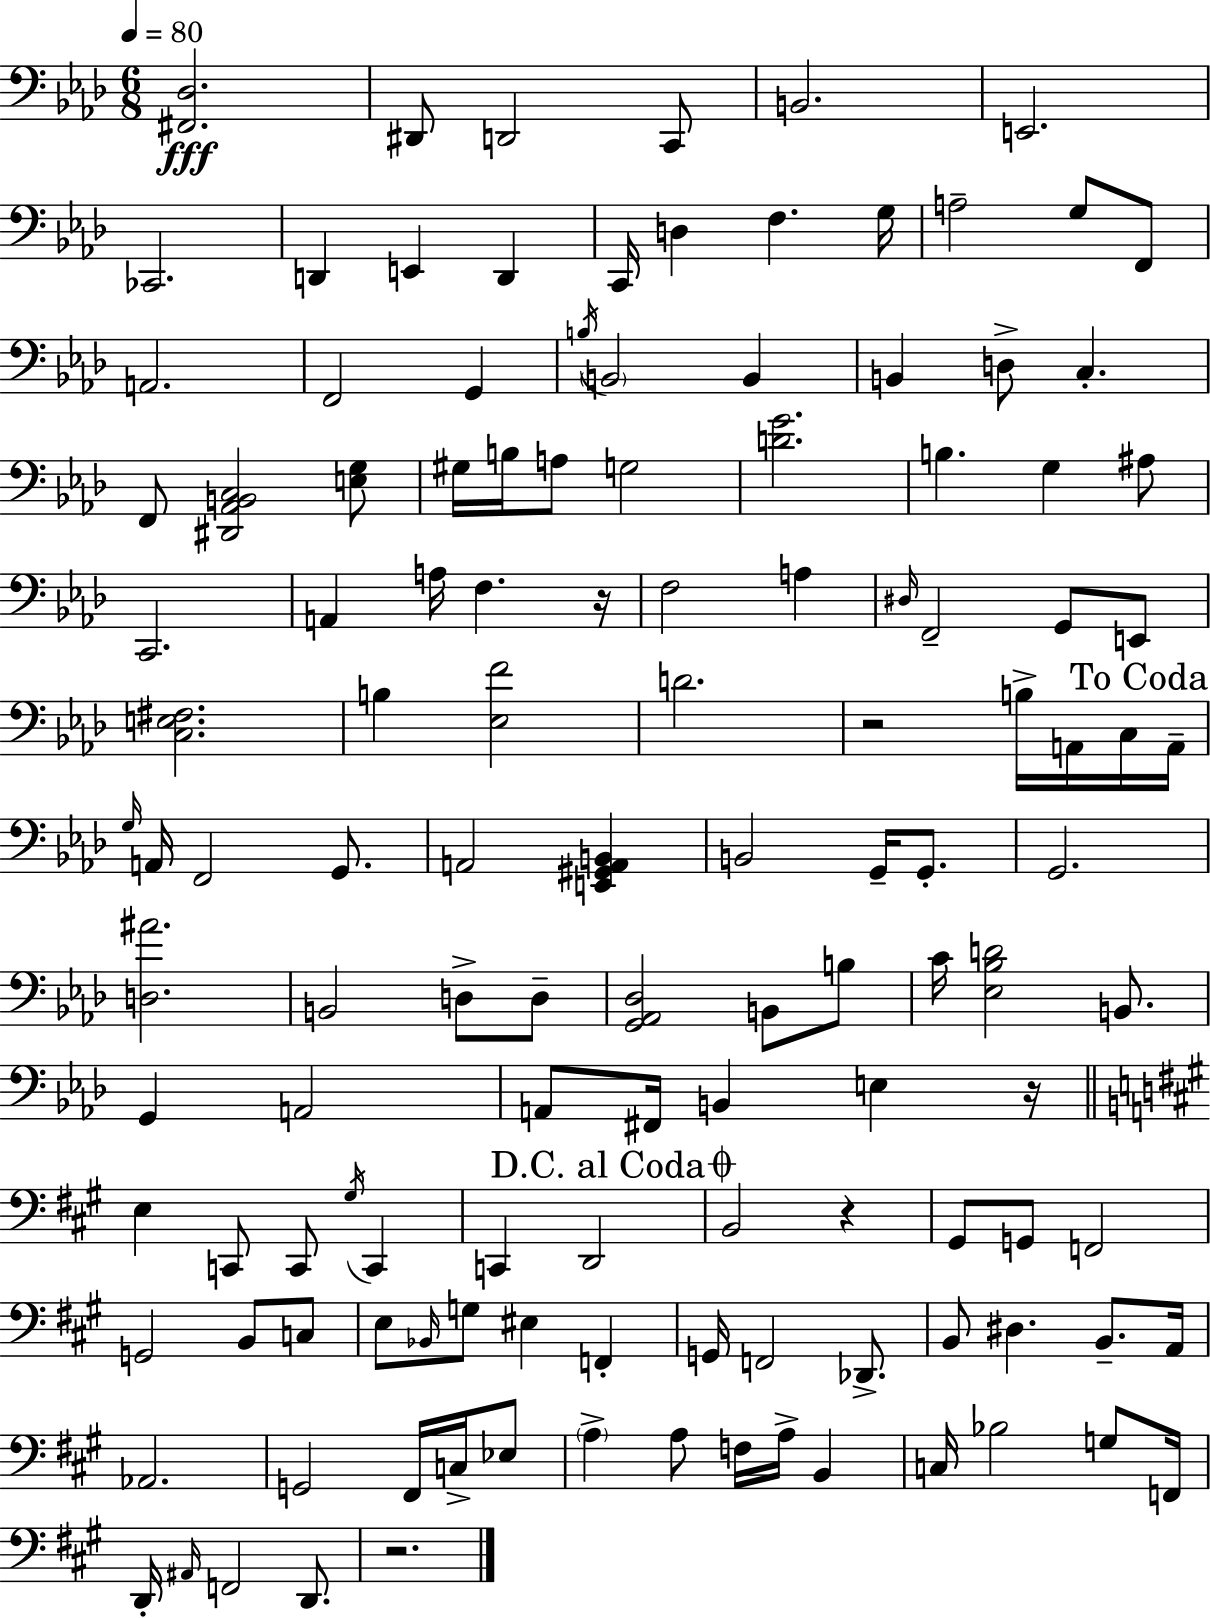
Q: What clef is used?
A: bass